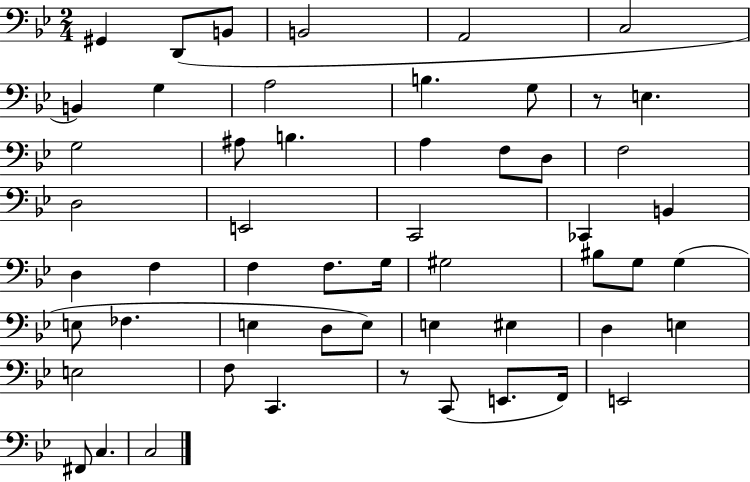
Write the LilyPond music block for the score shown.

{
  \clef bass
  \numericTimeSignature
  \time 2/4
  \key bes \major
  gis,4 d,8( b,8 | b,2 | a,2 | c2 | \break b,4) g4 | a2 | b4. g8 | r8 e4. | \break g2 | ais8 b4. | a4 f8 d8 | f2 | \break d2 | e,2 | c,2 | ces,4 b,4 | \break d4 f4 | f4 f8. g16 | gis2 | bis8 g8 g4( | \break e8 fes4. | e4 d8 e8) | e4 eis4 | d4 e4 | \break e2 | f8 c,4. | r8 c,8( e,8. f,16) | e,2 | \break fis,8 c4. | c2 | \bar "|."
}